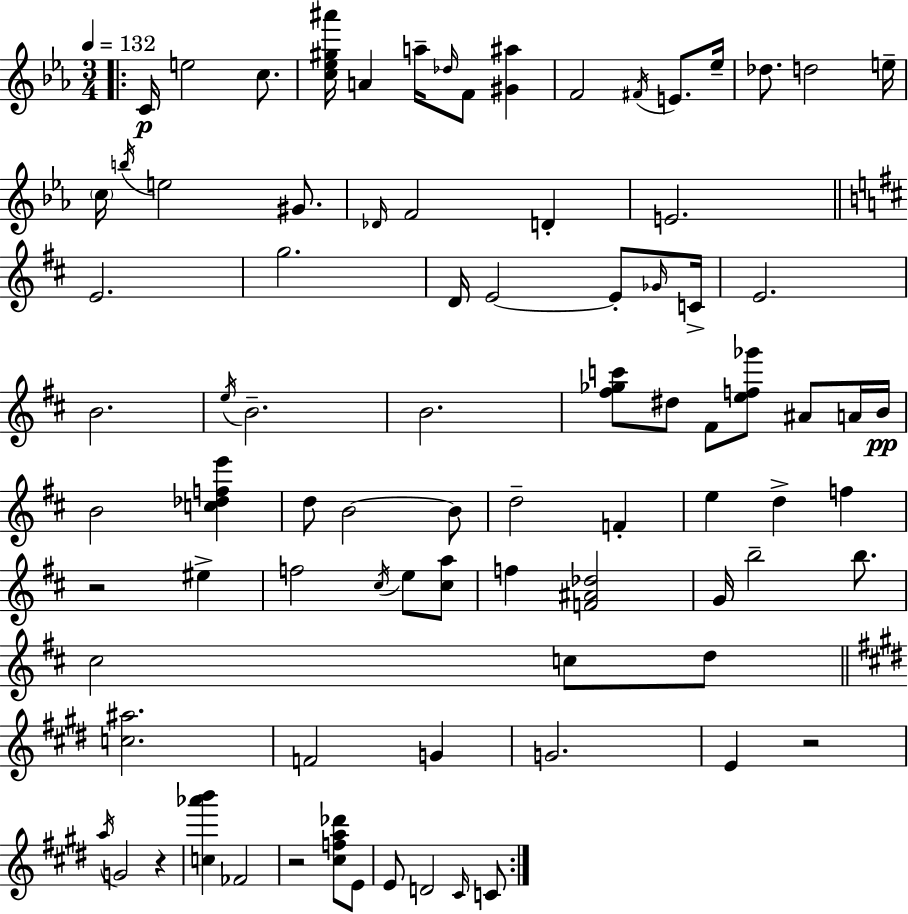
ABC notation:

X:1
T:
M:3/4
L:1/8
Q:1/4=132
K:Eb
|: !p!C/2 =e4 c3/2 | [ce^g^a']/2 =A2 !tenuto!=a/2 {_d/2} F [^G^a]2 | F4 {/^F/2} =E3/2 !tenuto!_e/2 | _d3/2 =d4 !tenuto!=e/2 |
c/2 {/=b/2} =e4 ^G3/2 | {_D/2} F4 .=D2 | =E6 ||
K:D
E6 | g6 | D/2 E4- .E {_G/2} !accent!=C/2 | E6 |
B6 | {/e/2} !tenuto!B6 | B6 | [f_g=c'] ^d F [e=f_g'] ^A =A/2 !pp!B/2 |
B4 [=c_d=fe']2 | d B4- B | !tenuto!d4 .=F2 | e2 !accent!d2 =f2 |
z4 !accent!^e2 | =f4 {/c/2} e [ca] | =f2 [=F^A_d]4 | G/2 !tenuto!b4 b3/2 |
c4 =c d ||
K:E
[=c^a]6 | =F4 =G2 | =G6 | E2 z4 |
{/a/2} =G4 z2 | [=c_a'b']2 _F4 | z4 [c=fa_d'] E | E =D4 {C/2} =C :|